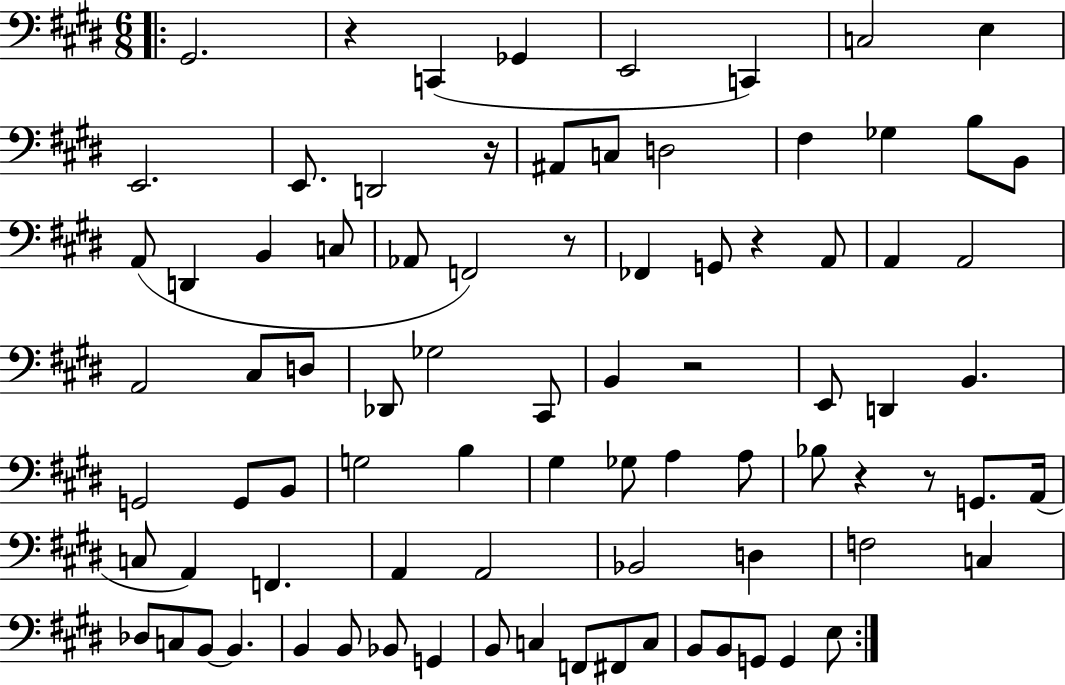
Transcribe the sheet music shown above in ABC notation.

X:1
T:
M:6/8
L:1/8
K:E clef=bass
|: G,,6 | z2 (=C,,2 _G,,2 | E,,4 =C,,2) | =C,4 E,2 |
E,,6 | E,,3/2 =D,,4 z/2 | ^A,, =C, =D,4 | F,2 _G,2 B, B,, |
(A,, =D,,2 B,,2 =C, | _A,, =F,,4) z | _F,,2 =G,, z2 A,, | A,,2 A,,4 |
A,,4 C, =D, | _D,, _G,4 C,, | B,,2 z4 | E,, =D,,2 B,,3 |
=G,,4 =G,, B,, | =G,4 B,2 | G,2 _G, A,2 A, | _B, z2 z =G,,3/2 (A,,/2 |
=C, A,,2) =F,,3 | A,,2 A,,4 | _B,,4 =D,2 | =F,4 =C,2 |
_D, =C, B,,- B,,3 | B,,2 B,, _B,, =G,,2 | B,, =C,2 =F,, ^F,, =C, | B,, B,, =G,, =G,,2 E, :|